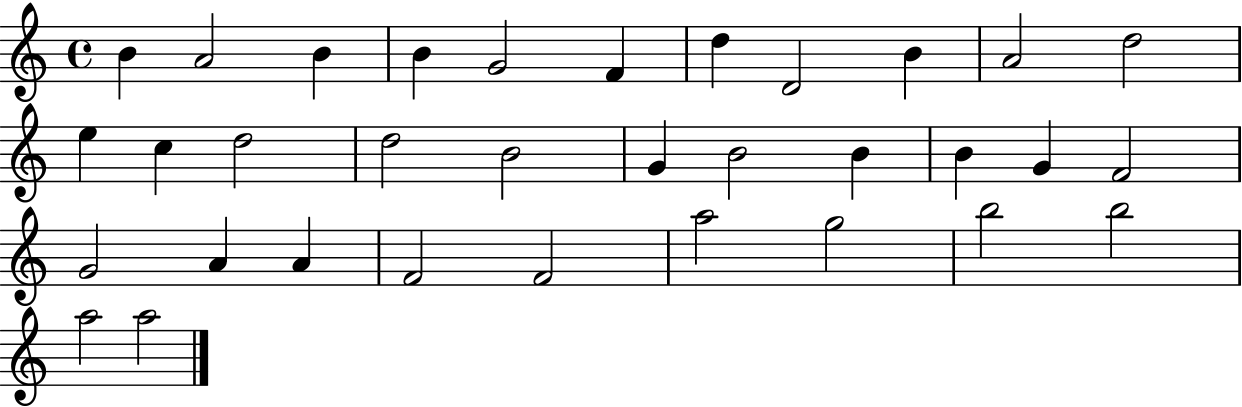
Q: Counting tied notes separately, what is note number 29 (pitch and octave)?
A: G5